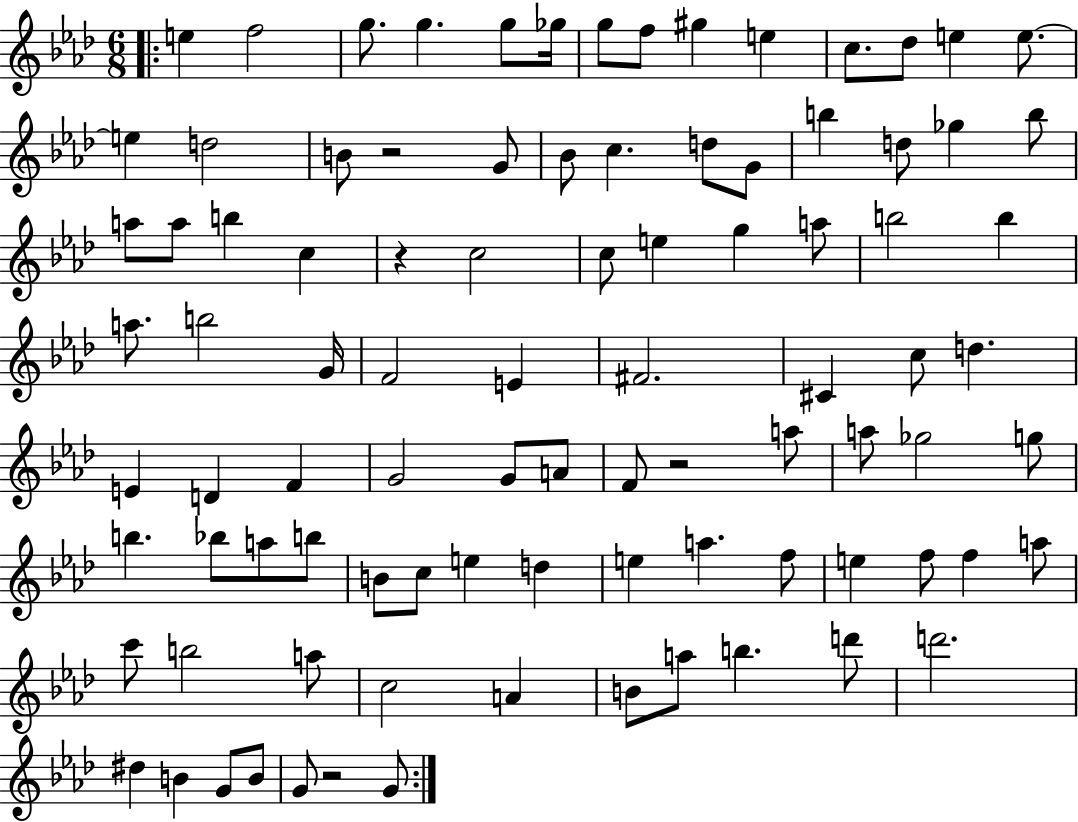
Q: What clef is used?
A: treble